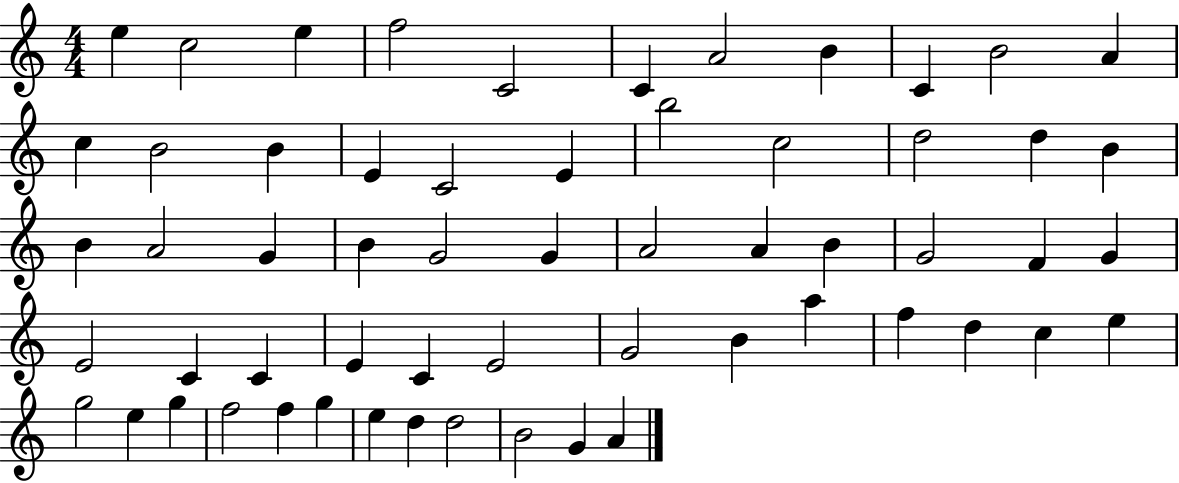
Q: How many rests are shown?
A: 0